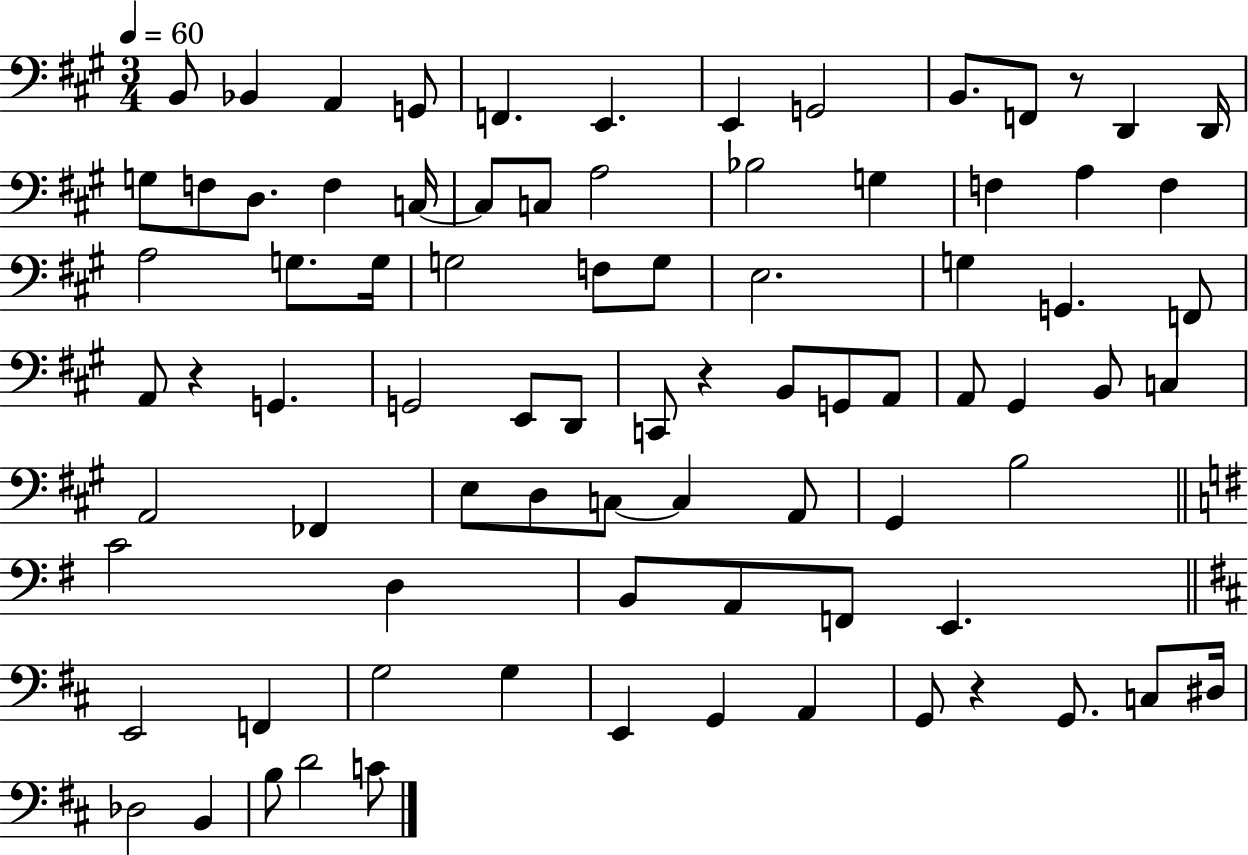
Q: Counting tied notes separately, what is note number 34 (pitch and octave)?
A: G2